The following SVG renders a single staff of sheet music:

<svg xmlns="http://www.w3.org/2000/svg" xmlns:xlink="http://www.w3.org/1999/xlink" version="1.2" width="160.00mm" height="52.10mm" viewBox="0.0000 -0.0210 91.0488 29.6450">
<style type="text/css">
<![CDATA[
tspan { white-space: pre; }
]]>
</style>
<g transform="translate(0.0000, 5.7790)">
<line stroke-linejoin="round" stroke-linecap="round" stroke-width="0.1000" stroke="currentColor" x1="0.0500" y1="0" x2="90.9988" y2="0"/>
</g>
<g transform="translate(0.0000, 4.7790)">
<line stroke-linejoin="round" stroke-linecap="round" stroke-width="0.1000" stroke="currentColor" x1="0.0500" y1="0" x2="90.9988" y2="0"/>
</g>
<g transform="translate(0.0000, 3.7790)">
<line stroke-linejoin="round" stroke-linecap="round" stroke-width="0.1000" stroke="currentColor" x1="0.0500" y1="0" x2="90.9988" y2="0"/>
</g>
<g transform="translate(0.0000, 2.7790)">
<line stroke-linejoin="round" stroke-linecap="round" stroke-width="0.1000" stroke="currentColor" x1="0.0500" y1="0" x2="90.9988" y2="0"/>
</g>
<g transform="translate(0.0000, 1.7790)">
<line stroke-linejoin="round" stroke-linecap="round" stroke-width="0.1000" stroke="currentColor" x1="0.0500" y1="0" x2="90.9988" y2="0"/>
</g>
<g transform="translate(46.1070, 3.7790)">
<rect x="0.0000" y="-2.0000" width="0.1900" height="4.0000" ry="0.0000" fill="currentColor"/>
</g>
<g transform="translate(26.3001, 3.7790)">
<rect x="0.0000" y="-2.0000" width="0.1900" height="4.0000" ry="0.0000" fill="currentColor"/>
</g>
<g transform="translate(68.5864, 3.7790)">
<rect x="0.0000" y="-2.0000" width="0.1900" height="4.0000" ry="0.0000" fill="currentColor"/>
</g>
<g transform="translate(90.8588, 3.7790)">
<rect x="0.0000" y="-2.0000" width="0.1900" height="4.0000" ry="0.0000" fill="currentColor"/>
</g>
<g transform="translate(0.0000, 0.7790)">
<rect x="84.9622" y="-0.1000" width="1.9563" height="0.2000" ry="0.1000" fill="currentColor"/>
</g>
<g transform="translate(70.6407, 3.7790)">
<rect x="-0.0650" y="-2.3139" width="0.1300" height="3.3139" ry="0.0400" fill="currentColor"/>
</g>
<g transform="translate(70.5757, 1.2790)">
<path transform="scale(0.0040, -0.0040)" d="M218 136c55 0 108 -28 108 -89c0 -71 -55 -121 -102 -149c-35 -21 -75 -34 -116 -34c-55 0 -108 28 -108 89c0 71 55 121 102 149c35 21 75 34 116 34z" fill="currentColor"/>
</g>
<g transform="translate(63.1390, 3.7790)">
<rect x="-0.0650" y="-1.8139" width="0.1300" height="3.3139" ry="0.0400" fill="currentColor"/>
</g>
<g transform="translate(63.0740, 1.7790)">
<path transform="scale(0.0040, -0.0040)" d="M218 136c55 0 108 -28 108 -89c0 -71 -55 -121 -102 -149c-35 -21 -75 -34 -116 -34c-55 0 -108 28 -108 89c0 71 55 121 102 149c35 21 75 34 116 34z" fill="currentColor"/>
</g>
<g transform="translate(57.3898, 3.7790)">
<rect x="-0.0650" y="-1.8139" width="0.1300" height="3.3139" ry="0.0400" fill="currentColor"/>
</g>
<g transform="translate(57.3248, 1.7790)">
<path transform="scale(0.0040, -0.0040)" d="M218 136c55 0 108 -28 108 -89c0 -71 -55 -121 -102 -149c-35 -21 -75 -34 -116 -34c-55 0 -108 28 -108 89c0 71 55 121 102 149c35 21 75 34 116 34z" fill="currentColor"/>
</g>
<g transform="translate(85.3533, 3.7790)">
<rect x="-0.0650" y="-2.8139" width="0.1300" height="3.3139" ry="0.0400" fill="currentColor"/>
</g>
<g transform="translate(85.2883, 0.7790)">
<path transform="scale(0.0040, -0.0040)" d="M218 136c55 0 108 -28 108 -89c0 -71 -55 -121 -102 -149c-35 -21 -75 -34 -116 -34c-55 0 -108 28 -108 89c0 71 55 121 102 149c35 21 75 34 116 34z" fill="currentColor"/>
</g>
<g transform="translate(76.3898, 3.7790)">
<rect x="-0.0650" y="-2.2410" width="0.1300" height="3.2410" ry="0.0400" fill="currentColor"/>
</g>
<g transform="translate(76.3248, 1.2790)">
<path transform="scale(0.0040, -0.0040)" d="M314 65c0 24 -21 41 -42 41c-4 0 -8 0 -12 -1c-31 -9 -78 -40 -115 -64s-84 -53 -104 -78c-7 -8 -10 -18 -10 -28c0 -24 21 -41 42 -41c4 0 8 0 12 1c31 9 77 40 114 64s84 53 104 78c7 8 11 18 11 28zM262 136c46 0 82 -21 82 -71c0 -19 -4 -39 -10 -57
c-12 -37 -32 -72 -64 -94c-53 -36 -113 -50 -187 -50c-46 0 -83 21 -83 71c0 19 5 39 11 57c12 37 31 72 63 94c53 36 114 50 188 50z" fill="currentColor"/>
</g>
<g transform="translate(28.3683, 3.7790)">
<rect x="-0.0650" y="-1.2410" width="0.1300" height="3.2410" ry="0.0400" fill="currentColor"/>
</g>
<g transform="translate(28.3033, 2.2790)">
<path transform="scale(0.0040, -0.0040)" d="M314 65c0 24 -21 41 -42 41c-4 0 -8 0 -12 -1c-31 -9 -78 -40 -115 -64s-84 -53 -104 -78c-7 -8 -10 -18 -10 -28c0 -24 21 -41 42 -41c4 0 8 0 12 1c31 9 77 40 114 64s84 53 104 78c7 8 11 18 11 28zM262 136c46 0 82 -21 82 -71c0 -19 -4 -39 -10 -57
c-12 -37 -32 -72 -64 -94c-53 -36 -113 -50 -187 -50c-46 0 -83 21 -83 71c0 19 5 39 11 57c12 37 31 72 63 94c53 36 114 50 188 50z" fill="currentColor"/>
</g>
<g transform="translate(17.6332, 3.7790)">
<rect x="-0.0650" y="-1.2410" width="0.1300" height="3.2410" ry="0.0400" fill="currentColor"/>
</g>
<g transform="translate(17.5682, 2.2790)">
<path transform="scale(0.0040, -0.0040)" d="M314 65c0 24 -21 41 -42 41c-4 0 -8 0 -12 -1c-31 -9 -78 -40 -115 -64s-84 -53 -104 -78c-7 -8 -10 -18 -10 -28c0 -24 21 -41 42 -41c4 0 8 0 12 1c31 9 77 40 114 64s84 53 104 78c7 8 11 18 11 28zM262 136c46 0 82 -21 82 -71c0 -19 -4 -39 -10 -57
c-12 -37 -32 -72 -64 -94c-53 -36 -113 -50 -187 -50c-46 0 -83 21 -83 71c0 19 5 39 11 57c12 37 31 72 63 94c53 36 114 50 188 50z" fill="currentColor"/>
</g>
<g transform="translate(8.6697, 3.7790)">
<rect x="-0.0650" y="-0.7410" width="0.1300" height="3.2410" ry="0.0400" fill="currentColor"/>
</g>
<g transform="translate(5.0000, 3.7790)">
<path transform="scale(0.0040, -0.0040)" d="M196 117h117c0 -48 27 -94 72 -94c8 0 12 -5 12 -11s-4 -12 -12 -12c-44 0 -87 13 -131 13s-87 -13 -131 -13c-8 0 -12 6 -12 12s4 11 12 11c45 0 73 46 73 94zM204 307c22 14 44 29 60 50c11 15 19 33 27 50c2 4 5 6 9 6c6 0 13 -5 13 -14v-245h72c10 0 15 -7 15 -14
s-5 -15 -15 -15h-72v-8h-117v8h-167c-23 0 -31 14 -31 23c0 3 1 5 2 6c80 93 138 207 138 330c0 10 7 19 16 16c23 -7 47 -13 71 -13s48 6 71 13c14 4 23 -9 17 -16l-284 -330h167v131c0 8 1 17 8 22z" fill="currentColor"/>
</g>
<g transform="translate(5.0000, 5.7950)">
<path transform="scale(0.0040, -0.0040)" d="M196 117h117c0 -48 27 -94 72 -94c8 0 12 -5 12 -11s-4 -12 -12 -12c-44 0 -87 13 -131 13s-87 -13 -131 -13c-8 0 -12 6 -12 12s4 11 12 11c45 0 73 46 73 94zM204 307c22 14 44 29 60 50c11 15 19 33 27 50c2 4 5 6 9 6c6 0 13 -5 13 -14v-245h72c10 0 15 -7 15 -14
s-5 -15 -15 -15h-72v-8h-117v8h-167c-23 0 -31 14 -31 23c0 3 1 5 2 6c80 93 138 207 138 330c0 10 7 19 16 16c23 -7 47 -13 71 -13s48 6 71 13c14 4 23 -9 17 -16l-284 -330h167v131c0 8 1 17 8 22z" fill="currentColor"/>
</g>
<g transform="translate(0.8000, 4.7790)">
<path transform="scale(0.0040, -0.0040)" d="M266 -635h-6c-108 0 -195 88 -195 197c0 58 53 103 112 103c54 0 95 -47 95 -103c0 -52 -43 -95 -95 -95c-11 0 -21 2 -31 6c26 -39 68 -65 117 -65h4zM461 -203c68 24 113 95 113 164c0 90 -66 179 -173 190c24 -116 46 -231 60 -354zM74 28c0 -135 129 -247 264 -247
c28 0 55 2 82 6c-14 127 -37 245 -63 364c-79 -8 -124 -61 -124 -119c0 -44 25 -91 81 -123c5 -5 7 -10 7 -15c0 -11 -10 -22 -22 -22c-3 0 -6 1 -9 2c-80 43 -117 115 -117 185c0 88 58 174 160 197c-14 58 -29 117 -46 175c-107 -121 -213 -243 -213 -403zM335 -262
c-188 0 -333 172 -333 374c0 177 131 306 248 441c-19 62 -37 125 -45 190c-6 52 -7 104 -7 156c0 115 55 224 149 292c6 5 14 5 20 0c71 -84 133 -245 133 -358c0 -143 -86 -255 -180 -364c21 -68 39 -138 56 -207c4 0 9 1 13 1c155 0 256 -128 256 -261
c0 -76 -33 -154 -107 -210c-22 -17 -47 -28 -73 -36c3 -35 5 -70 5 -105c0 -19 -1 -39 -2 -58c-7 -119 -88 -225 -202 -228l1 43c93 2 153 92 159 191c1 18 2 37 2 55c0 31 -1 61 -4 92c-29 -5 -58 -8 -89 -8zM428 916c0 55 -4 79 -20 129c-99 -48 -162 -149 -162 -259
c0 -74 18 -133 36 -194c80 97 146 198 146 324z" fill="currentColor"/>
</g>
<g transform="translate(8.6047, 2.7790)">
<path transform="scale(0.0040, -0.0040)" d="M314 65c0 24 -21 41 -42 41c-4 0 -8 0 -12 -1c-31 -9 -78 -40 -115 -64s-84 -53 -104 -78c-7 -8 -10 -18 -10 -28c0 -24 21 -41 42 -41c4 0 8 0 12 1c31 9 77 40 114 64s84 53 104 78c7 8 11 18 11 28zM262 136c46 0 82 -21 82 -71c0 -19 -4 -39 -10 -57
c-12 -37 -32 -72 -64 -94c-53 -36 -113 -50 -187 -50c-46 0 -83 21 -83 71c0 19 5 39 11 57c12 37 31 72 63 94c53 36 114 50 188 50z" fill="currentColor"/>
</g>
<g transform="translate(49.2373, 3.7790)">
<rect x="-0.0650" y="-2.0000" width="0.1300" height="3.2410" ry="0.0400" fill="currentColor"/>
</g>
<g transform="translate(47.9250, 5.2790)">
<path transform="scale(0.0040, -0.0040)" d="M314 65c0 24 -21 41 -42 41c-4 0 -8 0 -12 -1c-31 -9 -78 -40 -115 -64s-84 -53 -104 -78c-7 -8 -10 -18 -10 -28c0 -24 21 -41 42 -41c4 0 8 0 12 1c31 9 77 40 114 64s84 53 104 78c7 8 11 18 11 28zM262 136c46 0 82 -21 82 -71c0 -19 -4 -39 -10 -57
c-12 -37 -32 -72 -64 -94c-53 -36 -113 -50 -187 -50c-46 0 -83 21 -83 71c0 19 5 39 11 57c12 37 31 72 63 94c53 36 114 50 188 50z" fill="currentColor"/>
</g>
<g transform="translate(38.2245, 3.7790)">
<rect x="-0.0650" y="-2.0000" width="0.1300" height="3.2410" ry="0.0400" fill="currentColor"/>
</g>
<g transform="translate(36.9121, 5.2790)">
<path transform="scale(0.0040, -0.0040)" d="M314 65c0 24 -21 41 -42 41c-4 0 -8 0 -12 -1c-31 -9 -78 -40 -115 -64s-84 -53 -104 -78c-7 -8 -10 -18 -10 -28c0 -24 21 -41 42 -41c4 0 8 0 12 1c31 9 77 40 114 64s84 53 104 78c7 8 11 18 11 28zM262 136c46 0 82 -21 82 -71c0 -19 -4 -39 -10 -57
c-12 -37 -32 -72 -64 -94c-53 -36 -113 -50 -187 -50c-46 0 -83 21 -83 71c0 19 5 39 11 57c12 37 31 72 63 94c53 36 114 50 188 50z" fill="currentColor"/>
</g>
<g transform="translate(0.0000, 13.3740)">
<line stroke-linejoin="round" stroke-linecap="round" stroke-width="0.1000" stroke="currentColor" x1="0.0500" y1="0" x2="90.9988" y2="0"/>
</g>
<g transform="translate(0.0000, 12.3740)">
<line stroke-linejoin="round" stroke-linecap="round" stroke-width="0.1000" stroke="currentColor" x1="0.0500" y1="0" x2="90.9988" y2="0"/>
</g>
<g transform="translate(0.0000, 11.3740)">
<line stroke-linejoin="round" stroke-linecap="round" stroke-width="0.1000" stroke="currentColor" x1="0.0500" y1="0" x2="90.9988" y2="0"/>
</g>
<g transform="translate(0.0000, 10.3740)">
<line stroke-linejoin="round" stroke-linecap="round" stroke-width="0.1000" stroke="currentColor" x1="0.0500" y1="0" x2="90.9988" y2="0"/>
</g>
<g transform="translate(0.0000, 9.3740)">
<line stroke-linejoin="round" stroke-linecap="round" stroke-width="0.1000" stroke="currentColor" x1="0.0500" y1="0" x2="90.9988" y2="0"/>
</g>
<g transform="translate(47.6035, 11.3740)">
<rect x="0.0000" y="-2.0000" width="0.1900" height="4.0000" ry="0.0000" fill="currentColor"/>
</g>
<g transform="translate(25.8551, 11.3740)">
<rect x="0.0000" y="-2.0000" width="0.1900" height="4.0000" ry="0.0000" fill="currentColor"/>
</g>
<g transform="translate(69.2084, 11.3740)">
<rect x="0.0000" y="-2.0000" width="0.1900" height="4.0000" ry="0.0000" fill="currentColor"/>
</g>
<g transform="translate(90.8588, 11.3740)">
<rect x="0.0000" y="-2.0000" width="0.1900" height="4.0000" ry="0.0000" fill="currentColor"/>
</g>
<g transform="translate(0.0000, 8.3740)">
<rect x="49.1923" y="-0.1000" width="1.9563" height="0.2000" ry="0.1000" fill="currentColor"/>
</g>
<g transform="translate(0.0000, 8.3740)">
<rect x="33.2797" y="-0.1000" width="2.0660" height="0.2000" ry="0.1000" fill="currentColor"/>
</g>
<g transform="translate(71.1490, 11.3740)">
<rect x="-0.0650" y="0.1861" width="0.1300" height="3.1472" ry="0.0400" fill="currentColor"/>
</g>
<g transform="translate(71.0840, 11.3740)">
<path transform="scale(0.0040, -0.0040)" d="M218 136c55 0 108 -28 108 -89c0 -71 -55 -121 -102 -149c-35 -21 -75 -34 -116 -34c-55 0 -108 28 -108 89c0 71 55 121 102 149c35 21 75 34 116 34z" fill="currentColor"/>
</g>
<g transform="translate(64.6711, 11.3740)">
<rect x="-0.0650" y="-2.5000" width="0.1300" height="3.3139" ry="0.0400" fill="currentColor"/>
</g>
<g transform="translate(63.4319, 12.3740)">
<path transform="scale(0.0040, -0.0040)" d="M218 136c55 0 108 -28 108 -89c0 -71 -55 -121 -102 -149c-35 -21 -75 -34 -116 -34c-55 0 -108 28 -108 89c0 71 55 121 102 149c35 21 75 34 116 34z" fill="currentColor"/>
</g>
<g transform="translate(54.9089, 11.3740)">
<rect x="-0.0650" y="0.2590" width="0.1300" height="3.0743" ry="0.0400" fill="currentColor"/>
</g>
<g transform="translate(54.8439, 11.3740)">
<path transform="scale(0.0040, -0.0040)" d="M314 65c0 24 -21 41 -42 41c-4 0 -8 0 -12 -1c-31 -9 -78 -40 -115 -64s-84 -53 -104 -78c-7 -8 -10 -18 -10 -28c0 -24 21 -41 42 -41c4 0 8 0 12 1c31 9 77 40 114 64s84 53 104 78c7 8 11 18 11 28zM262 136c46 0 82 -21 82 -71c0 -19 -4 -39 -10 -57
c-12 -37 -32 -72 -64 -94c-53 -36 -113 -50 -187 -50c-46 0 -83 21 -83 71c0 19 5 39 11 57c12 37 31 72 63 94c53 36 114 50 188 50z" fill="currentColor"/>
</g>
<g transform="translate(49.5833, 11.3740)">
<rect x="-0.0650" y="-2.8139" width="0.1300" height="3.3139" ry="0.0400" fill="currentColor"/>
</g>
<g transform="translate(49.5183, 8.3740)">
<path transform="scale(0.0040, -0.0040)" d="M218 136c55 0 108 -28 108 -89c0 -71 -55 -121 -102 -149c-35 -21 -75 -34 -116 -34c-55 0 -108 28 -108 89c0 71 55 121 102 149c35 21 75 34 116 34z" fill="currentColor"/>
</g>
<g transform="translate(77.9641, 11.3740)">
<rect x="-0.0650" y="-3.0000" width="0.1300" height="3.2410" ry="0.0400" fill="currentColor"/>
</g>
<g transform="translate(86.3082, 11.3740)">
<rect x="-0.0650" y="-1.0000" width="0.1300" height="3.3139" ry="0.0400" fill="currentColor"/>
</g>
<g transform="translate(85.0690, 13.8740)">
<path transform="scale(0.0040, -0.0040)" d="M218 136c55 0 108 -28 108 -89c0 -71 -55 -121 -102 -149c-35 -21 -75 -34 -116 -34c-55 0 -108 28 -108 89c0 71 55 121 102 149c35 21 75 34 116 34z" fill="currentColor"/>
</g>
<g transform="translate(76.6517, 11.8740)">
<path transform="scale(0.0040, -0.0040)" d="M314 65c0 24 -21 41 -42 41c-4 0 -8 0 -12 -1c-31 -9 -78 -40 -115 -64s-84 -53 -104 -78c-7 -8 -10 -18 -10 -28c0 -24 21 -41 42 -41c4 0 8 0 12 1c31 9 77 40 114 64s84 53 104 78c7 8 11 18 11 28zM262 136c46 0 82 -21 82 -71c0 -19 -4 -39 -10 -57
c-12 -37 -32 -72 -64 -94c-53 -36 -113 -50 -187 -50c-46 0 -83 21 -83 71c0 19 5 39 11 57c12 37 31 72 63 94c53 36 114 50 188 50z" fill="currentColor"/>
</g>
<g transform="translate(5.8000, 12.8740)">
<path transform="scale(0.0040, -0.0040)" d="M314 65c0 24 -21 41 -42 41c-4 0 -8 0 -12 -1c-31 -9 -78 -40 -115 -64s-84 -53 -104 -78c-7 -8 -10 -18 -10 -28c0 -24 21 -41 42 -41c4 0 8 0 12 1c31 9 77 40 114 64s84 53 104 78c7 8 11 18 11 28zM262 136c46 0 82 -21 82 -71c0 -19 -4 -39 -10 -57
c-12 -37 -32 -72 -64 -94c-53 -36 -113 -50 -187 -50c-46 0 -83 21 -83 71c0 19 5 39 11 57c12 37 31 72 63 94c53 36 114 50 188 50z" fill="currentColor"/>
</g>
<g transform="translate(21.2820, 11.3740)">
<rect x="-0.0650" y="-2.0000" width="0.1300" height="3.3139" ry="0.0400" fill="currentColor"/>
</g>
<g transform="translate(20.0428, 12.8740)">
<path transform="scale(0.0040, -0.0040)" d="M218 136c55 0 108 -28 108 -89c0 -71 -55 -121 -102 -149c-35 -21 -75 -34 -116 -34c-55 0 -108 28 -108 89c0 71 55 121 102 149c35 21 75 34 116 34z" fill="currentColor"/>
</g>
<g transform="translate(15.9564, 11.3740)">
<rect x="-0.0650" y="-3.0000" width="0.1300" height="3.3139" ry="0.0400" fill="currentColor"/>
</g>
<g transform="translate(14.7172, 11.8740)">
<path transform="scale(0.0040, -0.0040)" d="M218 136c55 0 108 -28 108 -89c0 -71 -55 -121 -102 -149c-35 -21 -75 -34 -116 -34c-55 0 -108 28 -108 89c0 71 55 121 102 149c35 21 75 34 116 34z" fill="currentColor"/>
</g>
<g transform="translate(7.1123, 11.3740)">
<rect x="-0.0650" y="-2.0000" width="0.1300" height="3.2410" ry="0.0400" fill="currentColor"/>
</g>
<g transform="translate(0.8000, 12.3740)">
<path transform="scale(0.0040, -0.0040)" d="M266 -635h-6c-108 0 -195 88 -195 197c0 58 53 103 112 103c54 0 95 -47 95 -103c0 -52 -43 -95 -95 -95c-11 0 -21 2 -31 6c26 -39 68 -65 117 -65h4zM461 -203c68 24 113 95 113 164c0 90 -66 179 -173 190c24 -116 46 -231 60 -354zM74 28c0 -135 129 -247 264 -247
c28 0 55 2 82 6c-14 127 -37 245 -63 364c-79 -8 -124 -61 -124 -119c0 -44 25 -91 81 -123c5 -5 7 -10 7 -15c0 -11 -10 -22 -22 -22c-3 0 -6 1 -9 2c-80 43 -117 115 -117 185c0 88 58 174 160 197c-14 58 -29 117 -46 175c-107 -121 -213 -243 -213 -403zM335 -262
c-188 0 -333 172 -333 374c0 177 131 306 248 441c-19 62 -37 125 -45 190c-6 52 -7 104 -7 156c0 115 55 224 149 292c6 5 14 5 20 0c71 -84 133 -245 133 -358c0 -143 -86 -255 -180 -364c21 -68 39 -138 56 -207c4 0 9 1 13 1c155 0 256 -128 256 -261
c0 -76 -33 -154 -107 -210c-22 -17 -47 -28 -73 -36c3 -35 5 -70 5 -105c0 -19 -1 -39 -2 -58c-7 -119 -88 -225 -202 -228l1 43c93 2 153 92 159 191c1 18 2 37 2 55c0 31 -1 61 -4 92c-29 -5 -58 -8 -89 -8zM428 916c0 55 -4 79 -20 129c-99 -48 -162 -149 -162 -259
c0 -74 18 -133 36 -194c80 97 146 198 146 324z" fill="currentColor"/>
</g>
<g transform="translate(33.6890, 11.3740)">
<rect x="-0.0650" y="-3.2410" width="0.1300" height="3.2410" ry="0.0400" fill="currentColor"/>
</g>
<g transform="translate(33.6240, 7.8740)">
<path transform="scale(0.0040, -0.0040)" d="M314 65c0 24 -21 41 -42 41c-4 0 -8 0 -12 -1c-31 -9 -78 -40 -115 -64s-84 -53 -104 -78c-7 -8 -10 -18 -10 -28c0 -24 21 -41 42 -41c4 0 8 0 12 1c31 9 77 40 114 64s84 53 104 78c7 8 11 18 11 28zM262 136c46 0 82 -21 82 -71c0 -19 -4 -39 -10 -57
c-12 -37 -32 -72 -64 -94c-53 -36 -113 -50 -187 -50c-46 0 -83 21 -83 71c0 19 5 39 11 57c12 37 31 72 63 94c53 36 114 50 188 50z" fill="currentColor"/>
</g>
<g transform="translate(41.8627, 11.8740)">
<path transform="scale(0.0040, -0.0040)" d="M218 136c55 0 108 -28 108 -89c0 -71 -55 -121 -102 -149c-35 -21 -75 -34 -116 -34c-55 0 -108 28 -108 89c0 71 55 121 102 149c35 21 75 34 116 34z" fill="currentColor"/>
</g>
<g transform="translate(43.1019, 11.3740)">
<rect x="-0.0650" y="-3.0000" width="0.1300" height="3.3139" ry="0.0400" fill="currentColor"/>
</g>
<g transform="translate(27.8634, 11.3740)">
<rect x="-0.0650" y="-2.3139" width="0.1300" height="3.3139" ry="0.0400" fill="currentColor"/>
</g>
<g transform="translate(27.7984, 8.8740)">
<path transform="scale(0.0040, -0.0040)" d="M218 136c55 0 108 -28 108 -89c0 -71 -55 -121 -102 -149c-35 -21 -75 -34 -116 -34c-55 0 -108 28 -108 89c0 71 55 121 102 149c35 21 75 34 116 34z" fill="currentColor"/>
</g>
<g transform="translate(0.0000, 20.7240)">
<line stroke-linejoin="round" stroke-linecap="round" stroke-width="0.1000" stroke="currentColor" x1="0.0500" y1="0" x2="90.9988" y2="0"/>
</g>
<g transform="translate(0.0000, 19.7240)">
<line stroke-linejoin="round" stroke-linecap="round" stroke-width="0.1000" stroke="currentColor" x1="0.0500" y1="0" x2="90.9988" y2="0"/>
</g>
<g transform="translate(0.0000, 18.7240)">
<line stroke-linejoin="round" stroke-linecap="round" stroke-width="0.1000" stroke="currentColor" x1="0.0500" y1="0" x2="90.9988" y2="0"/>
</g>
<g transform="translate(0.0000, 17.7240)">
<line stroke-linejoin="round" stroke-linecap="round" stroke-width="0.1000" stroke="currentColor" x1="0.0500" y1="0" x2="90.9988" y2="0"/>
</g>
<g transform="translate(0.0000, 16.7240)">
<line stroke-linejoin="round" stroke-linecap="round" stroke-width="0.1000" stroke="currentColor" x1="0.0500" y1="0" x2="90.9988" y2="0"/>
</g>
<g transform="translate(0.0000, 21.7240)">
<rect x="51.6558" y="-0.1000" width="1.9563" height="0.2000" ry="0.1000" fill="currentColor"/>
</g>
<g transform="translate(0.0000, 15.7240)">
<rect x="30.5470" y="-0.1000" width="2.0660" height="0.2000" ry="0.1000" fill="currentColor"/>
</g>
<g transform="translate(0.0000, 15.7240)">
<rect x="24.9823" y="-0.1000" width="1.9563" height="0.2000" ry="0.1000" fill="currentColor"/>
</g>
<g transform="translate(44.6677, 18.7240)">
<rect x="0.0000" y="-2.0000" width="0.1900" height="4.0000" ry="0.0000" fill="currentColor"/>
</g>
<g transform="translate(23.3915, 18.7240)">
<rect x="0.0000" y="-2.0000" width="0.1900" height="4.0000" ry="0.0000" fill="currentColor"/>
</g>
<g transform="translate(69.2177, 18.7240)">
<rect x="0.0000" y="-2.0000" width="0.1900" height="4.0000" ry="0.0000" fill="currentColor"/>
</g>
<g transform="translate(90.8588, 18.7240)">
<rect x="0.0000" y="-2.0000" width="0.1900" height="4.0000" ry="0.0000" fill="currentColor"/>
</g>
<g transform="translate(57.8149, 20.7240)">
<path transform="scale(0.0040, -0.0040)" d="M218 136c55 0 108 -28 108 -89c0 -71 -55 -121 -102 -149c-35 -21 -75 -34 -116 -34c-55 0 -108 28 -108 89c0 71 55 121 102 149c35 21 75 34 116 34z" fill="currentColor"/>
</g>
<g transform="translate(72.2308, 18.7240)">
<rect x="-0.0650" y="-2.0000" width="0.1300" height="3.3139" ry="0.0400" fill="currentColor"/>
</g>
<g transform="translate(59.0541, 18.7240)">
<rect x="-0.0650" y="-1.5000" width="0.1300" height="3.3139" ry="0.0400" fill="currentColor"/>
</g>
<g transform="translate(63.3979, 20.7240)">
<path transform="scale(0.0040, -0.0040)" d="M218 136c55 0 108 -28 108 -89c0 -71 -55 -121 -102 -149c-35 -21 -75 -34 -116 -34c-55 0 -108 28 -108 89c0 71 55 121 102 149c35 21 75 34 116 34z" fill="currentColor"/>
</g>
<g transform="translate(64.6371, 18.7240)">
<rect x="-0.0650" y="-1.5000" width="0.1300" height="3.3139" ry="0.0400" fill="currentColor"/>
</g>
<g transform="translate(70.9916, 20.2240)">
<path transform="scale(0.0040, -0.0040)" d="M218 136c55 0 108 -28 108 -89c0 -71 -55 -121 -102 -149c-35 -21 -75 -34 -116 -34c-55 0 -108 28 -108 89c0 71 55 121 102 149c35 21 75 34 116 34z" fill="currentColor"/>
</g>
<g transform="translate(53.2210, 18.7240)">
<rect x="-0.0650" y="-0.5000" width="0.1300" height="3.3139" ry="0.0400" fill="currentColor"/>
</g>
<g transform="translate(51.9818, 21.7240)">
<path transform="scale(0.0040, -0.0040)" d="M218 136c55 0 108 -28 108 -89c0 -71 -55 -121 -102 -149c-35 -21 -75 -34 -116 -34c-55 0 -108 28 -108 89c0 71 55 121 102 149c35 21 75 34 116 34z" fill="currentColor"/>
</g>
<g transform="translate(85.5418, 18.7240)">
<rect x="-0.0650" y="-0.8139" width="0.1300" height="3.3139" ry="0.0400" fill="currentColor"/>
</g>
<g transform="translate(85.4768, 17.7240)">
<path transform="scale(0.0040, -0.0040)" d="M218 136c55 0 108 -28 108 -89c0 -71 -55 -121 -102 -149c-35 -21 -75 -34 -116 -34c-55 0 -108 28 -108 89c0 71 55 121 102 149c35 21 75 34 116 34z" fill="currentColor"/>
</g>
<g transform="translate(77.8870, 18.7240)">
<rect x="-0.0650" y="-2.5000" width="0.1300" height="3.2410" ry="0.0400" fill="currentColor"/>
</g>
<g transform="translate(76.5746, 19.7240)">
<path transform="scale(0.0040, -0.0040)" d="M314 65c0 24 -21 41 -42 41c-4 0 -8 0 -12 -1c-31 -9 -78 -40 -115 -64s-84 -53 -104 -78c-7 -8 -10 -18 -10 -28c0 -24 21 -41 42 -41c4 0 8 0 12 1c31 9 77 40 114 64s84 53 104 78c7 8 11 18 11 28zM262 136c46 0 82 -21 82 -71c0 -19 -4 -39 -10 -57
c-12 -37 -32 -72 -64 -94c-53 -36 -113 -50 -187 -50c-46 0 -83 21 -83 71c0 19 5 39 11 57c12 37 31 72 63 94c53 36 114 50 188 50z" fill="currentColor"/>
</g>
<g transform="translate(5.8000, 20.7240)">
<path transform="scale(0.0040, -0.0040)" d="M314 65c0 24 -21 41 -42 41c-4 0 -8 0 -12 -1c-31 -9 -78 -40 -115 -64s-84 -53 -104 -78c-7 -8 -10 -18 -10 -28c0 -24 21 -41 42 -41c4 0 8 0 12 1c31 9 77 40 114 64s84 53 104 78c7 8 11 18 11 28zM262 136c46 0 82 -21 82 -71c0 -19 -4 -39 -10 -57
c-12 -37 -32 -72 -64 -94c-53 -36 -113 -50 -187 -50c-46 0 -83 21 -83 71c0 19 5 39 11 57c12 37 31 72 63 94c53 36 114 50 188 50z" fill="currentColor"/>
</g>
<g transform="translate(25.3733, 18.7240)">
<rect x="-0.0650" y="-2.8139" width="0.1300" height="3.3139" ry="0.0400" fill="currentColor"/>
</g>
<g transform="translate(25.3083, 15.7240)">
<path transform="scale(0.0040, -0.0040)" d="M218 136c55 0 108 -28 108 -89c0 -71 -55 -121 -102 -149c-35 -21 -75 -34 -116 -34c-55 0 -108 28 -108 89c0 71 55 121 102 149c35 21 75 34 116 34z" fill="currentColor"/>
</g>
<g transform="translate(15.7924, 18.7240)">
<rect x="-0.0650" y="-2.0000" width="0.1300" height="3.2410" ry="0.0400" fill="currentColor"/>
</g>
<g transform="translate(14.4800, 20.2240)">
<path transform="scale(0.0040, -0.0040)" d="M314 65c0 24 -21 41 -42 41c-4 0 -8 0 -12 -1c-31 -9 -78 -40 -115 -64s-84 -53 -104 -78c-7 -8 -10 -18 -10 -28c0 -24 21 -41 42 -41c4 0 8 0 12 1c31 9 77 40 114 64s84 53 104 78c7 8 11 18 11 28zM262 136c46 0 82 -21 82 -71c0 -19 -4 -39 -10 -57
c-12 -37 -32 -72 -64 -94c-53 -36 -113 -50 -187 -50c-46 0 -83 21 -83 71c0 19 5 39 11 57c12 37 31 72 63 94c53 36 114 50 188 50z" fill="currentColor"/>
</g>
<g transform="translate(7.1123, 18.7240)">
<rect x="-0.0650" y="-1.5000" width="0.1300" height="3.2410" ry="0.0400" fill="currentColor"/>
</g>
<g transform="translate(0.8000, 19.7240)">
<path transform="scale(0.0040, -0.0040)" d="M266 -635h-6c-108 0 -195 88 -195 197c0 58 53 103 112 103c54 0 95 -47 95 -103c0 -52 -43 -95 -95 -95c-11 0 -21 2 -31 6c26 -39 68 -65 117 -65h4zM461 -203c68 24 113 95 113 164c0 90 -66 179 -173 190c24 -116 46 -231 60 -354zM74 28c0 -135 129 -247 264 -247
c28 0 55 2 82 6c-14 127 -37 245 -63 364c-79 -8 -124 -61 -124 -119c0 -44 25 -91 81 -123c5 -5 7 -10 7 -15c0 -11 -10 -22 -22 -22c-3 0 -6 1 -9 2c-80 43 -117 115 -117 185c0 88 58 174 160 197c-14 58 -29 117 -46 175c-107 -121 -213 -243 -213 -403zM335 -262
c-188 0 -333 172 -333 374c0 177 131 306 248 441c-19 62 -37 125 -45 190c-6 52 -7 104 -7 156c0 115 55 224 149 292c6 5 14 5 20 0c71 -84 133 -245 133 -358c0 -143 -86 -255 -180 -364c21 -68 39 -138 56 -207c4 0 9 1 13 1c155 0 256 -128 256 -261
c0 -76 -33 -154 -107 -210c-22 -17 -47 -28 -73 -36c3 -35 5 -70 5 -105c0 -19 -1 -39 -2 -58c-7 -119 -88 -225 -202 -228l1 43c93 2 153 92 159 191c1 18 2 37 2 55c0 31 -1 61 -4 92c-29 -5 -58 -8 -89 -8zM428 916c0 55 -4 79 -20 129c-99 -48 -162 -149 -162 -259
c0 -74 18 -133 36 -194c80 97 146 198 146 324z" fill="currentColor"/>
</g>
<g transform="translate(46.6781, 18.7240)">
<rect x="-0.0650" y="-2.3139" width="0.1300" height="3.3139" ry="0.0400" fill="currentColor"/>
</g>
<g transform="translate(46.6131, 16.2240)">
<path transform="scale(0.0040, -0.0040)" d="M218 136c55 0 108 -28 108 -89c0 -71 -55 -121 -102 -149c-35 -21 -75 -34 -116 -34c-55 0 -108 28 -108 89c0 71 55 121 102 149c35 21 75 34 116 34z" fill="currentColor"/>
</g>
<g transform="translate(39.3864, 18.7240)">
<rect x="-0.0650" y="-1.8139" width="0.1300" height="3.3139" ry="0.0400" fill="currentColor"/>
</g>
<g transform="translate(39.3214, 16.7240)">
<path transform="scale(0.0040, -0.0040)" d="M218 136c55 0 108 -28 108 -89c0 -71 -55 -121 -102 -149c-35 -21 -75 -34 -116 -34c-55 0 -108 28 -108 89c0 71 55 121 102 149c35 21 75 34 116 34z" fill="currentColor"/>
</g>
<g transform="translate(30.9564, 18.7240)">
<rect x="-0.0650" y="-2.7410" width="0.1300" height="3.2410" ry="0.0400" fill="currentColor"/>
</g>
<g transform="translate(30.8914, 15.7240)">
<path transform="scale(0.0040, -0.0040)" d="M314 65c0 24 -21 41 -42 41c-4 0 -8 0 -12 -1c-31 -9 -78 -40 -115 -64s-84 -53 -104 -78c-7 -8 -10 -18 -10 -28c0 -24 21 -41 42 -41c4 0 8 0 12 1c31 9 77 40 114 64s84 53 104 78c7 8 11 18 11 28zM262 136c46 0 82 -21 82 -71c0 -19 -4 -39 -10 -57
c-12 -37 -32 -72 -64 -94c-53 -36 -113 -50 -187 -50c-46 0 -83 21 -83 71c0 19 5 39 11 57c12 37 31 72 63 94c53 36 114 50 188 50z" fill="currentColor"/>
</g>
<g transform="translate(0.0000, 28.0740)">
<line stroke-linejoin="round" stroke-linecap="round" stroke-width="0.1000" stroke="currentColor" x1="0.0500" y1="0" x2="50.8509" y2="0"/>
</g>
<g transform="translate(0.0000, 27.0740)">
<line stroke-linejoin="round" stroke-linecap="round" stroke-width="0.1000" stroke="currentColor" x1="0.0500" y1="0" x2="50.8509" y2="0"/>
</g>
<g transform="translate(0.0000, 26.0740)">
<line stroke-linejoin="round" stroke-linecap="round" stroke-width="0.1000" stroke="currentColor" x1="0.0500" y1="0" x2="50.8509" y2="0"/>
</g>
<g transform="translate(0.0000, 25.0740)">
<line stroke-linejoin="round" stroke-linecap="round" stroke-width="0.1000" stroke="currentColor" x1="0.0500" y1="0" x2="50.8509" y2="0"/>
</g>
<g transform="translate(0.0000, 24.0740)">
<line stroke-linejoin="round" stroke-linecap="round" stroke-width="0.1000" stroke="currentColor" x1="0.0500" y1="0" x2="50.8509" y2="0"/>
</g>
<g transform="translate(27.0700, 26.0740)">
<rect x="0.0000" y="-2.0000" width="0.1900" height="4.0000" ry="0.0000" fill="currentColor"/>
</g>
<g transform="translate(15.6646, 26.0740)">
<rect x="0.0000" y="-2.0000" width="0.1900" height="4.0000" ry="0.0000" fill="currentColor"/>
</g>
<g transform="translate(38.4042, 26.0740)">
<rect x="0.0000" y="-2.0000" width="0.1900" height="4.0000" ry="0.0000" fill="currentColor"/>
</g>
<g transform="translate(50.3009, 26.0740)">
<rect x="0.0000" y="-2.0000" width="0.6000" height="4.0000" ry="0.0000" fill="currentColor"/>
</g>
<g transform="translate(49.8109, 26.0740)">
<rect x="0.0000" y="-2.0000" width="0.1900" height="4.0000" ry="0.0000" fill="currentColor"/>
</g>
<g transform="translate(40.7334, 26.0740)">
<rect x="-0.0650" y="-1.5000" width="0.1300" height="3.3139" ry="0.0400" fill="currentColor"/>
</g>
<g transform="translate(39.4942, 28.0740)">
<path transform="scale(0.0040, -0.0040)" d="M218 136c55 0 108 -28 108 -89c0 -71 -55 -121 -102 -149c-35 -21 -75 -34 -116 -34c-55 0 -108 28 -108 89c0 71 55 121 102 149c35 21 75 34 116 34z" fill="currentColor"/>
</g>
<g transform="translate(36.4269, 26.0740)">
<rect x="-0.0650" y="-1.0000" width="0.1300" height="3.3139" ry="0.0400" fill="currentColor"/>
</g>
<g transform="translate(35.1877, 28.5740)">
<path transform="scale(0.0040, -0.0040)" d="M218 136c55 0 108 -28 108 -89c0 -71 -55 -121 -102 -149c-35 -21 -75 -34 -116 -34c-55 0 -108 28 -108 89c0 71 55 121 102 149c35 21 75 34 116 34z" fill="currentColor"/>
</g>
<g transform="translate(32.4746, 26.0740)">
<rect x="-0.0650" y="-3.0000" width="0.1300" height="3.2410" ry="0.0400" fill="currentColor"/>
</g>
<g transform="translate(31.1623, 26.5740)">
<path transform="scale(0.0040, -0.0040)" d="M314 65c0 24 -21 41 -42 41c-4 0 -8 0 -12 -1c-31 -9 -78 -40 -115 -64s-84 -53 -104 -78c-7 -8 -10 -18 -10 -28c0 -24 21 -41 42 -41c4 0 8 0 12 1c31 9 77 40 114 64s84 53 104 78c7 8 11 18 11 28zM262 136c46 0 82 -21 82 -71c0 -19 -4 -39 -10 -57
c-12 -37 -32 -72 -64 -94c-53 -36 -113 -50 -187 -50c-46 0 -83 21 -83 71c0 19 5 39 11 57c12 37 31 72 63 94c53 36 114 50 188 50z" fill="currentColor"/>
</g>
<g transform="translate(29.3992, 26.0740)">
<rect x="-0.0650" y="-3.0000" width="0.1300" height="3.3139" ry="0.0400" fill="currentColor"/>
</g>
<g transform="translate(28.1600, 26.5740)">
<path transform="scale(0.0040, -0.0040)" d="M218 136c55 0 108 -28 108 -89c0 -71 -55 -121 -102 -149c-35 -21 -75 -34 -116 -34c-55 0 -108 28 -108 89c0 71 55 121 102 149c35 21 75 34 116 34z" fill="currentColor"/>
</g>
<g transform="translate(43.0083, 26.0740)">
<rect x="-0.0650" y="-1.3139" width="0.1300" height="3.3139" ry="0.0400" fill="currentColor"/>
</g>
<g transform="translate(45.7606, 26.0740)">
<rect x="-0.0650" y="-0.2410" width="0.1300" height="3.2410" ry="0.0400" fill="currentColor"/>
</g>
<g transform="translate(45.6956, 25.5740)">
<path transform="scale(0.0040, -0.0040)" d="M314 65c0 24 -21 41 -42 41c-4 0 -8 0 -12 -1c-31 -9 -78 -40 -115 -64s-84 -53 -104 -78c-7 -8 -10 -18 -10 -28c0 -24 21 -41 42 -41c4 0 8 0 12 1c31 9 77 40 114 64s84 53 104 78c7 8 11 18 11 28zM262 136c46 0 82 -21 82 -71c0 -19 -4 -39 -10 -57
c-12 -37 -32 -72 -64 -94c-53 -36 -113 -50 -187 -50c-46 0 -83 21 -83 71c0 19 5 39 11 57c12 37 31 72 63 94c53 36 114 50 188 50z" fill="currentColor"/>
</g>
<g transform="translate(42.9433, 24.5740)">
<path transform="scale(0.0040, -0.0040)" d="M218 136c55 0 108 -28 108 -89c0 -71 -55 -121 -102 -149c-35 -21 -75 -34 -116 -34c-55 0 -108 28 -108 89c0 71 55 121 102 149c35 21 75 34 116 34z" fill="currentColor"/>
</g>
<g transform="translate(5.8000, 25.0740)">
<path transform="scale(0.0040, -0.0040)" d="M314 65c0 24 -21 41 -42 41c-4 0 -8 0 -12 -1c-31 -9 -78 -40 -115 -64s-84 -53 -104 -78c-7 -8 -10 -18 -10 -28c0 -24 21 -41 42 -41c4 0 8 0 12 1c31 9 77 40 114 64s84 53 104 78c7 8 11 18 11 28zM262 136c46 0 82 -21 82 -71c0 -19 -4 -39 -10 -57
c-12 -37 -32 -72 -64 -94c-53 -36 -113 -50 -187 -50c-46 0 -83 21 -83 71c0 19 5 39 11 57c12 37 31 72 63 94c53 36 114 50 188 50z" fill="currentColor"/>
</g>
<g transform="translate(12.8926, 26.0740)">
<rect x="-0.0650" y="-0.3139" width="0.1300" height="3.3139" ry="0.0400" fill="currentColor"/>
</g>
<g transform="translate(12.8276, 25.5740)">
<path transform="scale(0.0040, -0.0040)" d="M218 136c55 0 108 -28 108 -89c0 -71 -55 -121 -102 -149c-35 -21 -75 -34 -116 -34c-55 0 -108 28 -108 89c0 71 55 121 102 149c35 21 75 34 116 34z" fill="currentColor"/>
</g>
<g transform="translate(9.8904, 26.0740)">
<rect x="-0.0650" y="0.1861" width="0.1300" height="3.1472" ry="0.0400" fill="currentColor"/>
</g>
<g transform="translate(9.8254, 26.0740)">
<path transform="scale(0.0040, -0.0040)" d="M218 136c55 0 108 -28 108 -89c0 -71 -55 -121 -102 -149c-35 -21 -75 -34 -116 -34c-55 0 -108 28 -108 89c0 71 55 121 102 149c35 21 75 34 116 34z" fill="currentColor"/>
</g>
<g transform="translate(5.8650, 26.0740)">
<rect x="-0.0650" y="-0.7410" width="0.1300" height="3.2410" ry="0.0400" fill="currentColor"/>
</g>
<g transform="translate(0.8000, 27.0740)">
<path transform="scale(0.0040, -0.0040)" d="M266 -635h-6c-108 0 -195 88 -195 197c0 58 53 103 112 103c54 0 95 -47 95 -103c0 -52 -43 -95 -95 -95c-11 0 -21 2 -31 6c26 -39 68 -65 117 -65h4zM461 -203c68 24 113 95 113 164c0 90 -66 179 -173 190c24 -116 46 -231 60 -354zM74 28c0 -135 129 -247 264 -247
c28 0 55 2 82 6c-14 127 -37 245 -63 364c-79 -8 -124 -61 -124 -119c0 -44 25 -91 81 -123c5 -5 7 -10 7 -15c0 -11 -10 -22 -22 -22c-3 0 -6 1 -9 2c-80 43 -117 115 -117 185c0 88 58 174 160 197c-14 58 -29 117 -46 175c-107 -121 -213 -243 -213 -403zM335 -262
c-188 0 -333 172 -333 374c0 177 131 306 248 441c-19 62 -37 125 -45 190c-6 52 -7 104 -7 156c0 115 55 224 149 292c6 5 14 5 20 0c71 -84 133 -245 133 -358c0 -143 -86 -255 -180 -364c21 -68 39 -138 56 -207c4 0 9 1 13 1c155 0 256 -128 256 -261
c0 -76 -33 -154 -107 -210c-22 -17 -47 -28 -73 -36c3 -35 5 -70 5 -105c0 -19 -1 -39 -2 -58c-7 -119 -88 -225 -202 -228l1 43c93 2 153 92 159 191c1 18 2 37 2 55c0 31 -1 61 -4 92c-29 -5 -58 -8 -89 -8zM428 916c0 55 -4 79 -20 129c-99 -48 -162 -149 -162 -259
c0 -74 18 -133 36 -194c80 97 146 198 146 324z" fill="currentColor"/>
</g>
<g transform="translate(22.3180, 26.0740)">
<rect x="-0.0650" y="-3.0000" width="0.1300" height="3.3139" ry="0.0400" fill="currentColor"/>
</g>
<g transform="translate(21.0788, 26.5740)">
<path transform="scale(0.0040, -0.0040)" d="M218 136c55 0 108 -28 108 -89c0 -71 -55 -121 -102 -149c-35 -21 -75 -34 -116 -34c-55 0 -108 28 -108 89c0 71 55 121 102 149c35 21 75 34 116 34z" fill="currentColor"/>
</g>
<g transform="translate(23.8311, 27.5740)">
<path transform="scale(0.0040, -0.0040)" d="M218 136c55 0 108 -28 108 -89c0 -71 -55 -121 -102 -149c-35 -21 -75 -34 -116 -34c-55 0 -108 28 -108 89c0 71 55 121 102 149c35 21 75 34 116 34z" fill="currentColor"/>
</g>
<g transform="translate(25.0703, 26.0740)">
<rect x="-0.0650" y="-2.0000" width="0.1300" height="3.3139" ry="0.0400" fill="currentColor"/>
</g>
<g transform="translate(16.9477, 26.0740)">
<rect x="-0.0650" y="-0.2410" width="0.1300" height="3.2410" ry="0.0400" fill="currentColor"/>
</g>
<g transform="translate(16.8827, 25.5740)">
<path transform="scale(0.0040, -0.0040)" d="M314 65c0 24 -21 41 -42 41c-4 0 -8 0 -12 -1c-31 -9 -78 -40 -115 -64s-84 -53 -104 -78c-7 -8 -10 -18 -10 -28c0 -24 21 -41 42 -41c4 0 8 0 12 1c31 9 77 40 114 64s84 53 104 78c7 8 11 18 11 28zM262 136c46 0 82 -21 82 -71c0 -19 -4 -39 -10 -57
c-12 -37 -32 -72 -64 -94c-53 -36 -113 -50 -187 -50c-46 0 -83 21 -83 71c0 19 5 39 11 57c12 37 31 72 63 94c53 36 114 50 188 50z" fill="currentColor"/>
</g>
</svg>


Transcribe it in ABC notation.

X:1
T:
M:4/4
L:1/8
K:C
d4 e4 | e4 F4 | F4 f2 f2 | g2 g4 a2 |
F4 A2 F2 | g2 b4 A2 | a2 B4 G2 | B2 A4 D2 |
E4 F4 | a2 a4 f2 | g2 C2 E2 E2 | F2 G4 d2 |
d4 B2 c2 | c4 A2 F2 | A2 A4 D2 | E2 e2 c4 |]